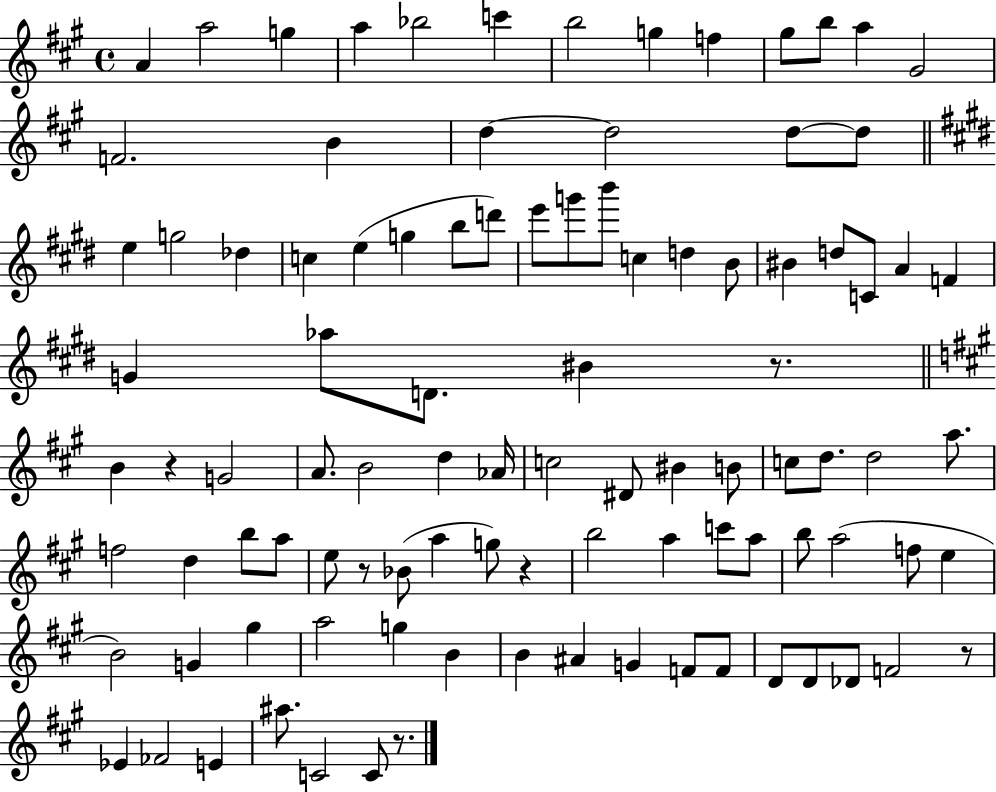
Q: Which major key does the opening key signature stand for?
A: A major